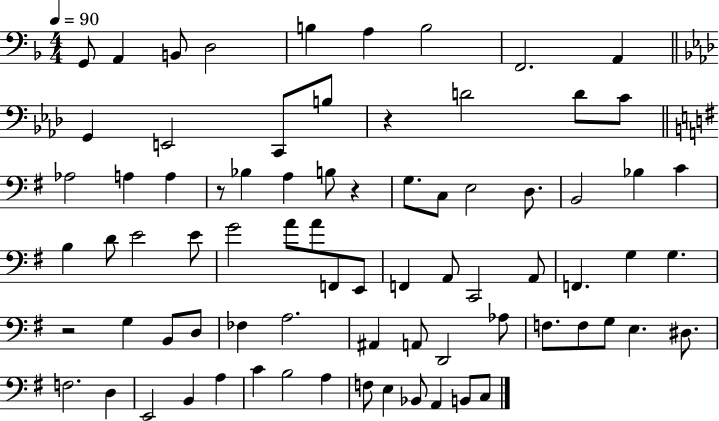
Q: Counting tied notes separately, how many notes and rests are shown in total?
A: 77